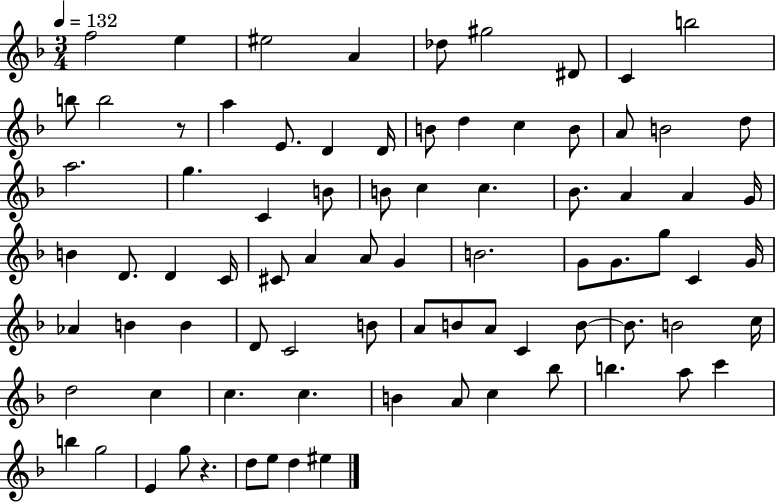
{
  \clef treble
  \numericTimeSignature
  \time 3/4
  \key f \major
  \tempo 4 = 132
  f''2 e''4 | eis''2 a'4 | des''8 gis''2 dis'8 | c'4 b''2 | \break b''8 b''2 r8 | a''4 e'8. d'4 d'16 | b'8 d''4 c''4 b'8 | a'8 b'2 d''8 | \break a''2. | g''4. c'4 b'8 | b'8 c''4 c''4. | bes'8. a'4 a'4 g'16 | \break b'4 d'8. d'4 c'16 | cis'8 a'4 a'8 g'4 | b'2. | g'8 g'8. g''8 c'4 g'16 | \break aes'4 b'4 b'4 | d'8 c'2 b'8 | a'8 b'8 a'8 c'4 b'8~ | b'8. b'2 c''16 | \break d''2 c''4 | c''4. c''4. | b'4 a'8 c''4 bes''8 | b''4. a''8 c'''4 | \break b''4 g''2 | e'4 g''8 r4. | d''8 e''8 d''4 eis''4 | \bar "|."
}